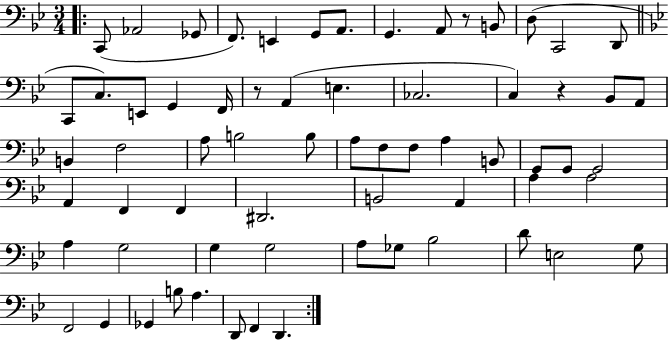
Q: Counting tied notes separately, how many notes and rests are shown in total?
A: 66